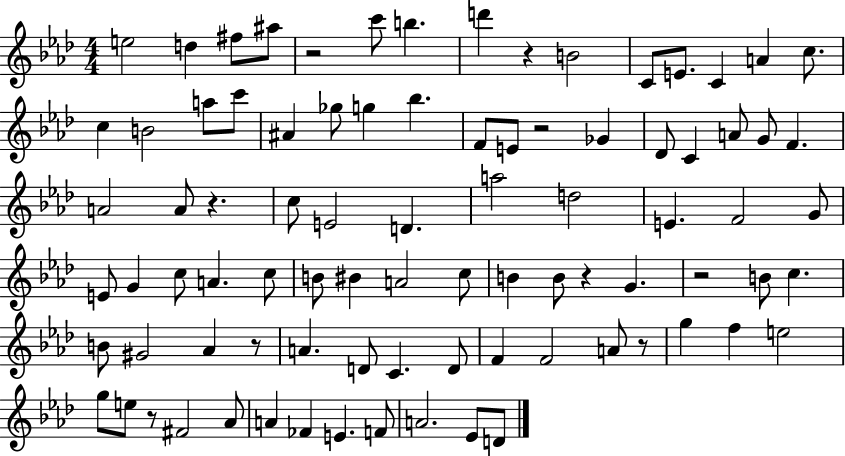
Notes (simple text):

E5/h D5/q F#5/e A#5/e R/h C6/e B5/q. D6/q R/q B4/h C4/e E4/e. C4/q A4/q C5/e. C5/q B4/h A5/e C6/e A#4/q Gb5/e G5/q Bb5/q. F4/e E4/e R/h Gb4/q Db4/e C4/q A4/e G4/e F4/q. A4/h A4/e R/q. C5/e E4/h D4/q. A5/h D5/h E4/q. F4/h G4/e E4/e G4/q C5/e A4/q. C5/e B4/e B#4/q A4/h C5/e B4/q B4/e R/q G4/q. R/h B4/e C5/q. B4/e G#4/h Ab4/q R/e A4/q. D4/e C4/q. D4/e F4/q F4/h A4/e R/e G5/q F5/q E5/h G5/e E5/e R/e F#4/h Ab4/e A4/q Fb4/q E4/q. F4/e A4/h. Eb4/e D4/e